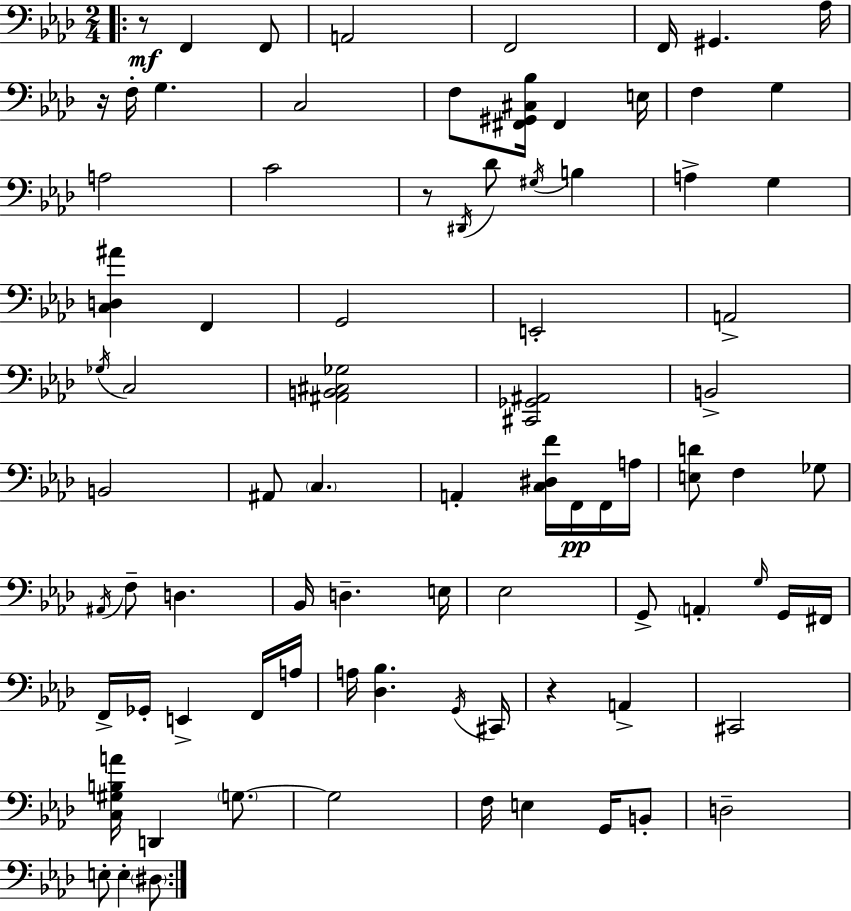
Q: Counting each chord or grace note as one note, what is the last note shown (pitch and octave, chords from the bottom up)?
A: D#3